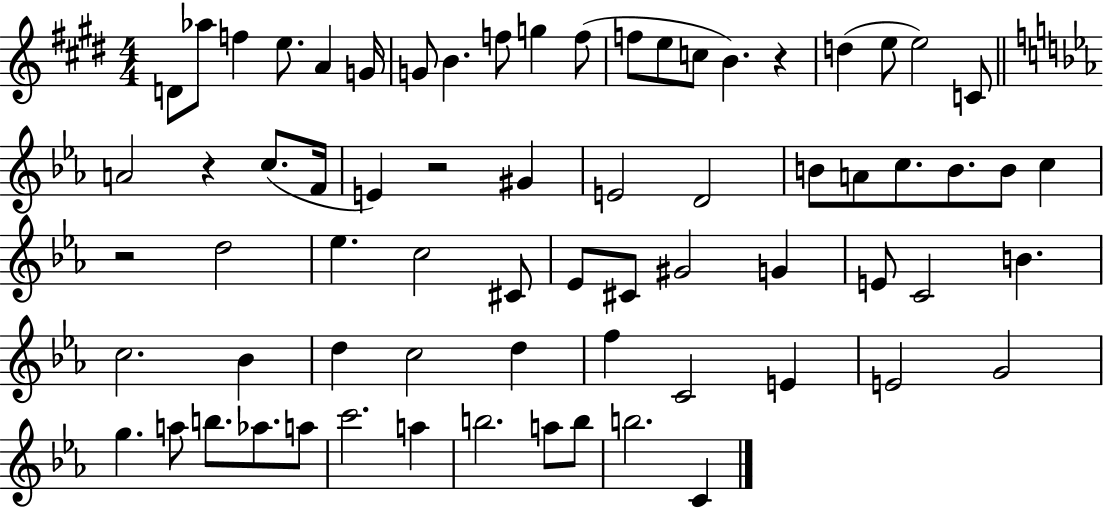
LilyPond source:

{
  \clef treble
  \numericTimeSignature
  \time 4/4
  \key e \major
  d'8 aes''8 f''4 e''8. a'4 g'16 | g'8 b'4. f''8 g''4 f''8( | f''8 e''8 c''8 b'4.) r4 | d''4( e''8 e''2) c'8 | \break \bar "||" \break \key ees \major a'2 r4 c''8.( f'16 | e'4) r2 gis'4 | e'2 d'2 | b'8 a'8 c''8. b'8. b'8 c''4 | \break r2 d''2 | ees''4. c''2 cis'8 | ees'8 cis'8 gis'2 g'4 | e'8 c'2 b'4. | \break c''2. bes'4 | d''4 c''2 d''4 | f''4 c'2 e'4 | e'2 g'2 | \break g''4. a''8 b''8. aes''8. a''8 | c'''2. a''4 | b''2. a''8 b''8 | b''2. c'4 | \break \bar "|."
}